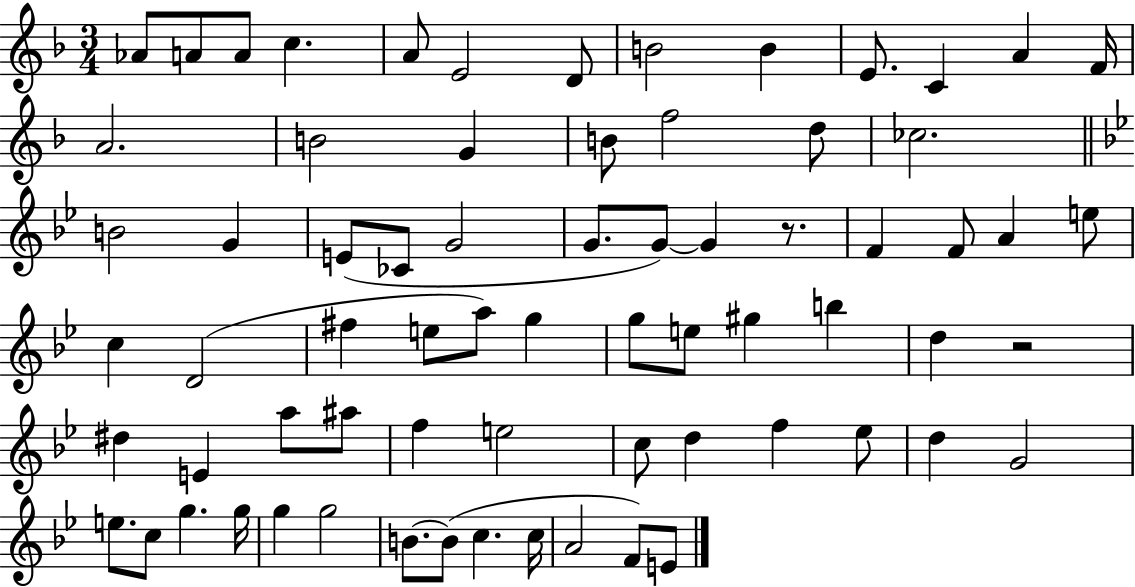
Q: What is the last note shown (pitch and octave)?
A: E4